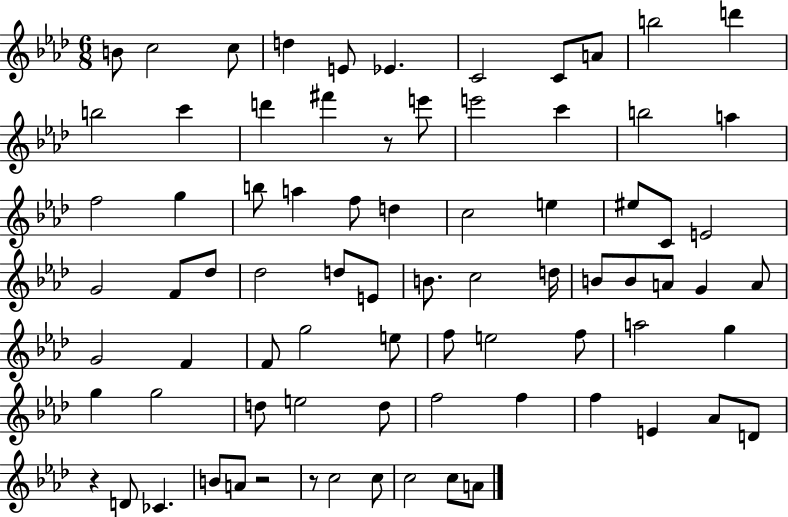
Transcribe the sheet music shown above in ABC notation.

X:1
T:
M:6/8
L:1/8
K:Ab
=B c4 c | =d2 =E _E3 | C4 C =A | =b4 =d'2 |
=b4 c'2 | =d'2 ^f'2 z =e' | =e'4 c'2 | =b4 =a2 |
f4 g2 | =b =a2 f =d2 | c4 =e2 | ^e C =E4 |
G4 F d | d4 =d =E | =B3/2 c4 =d/2 | =B =B =A G2 =A |
G4 F2 | F g4 =e | f =e4 f | =a4 g2 |
g2 g4 | =d =e4 =d | f4 f2 | f2 =E2 A =D |
z2 =D _C3 | =B =A z4 | z c4 c | c4 c =A |]